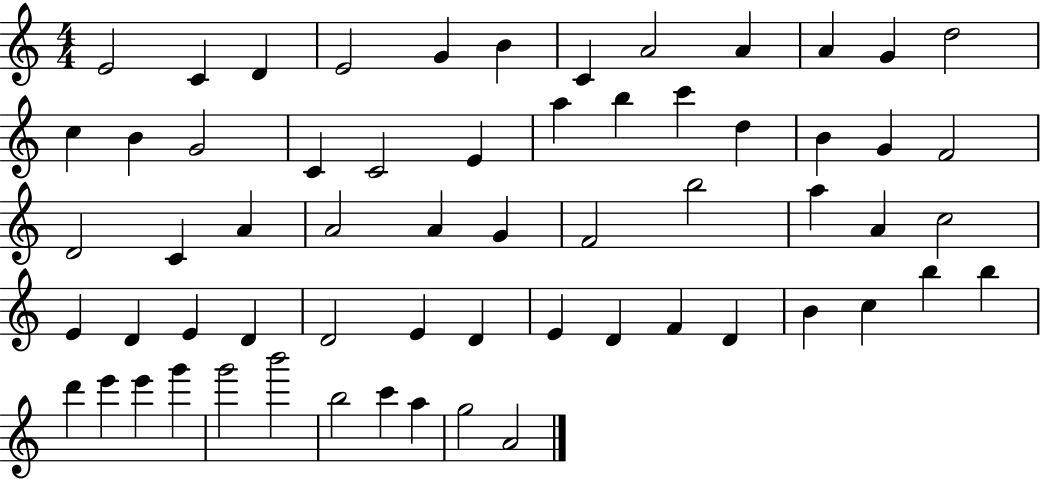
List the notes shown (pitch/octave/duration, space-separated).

E4/h C4/q D4/q E4/h G4/q B4/q C4/q A4/h A4/q A4/q G4/q D5/h C5/q B4/q G4/h C4/q C4/h E4/q A5/q B5/q C6/q D5/q B4/q G4/q F4/h D4/h C4/q A4/q A4/h A4/q G4/q F4/h B5/h A5/q A4/q C5/h E4/q D4/q E4/q D4/q D4/h E4/q D4/q E4/q D4/q F4/q D4/q B4/q C5/q B5/q B5/q D6/q E6/q E6/q G6/q G6/h B6/h B5/h C6/q A5/q G5/h A4/h